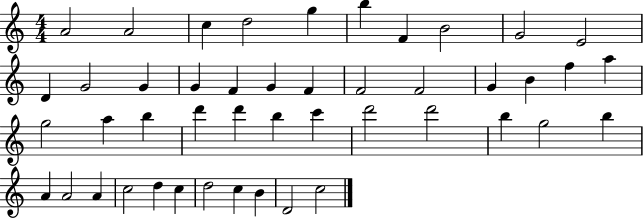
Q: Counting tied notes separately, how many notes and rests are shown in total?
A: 46